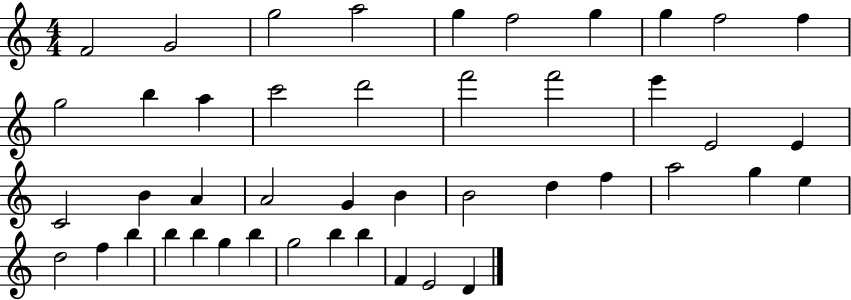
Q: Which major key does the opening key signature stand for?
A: C major